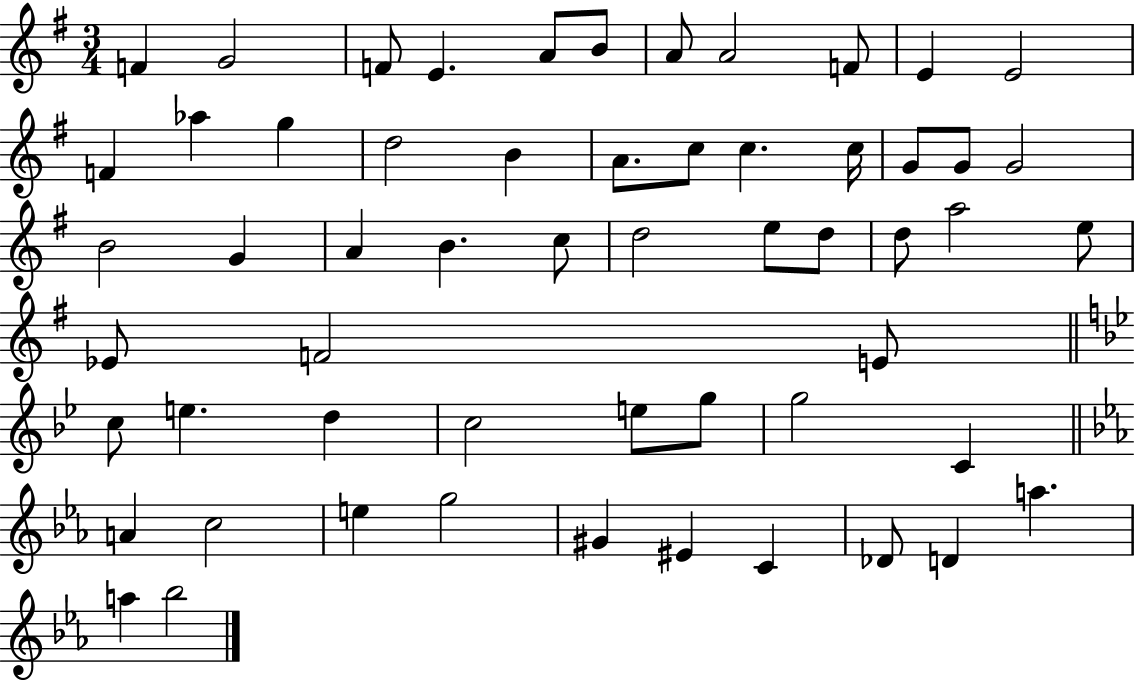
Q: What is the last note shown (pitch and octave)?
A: Bb5